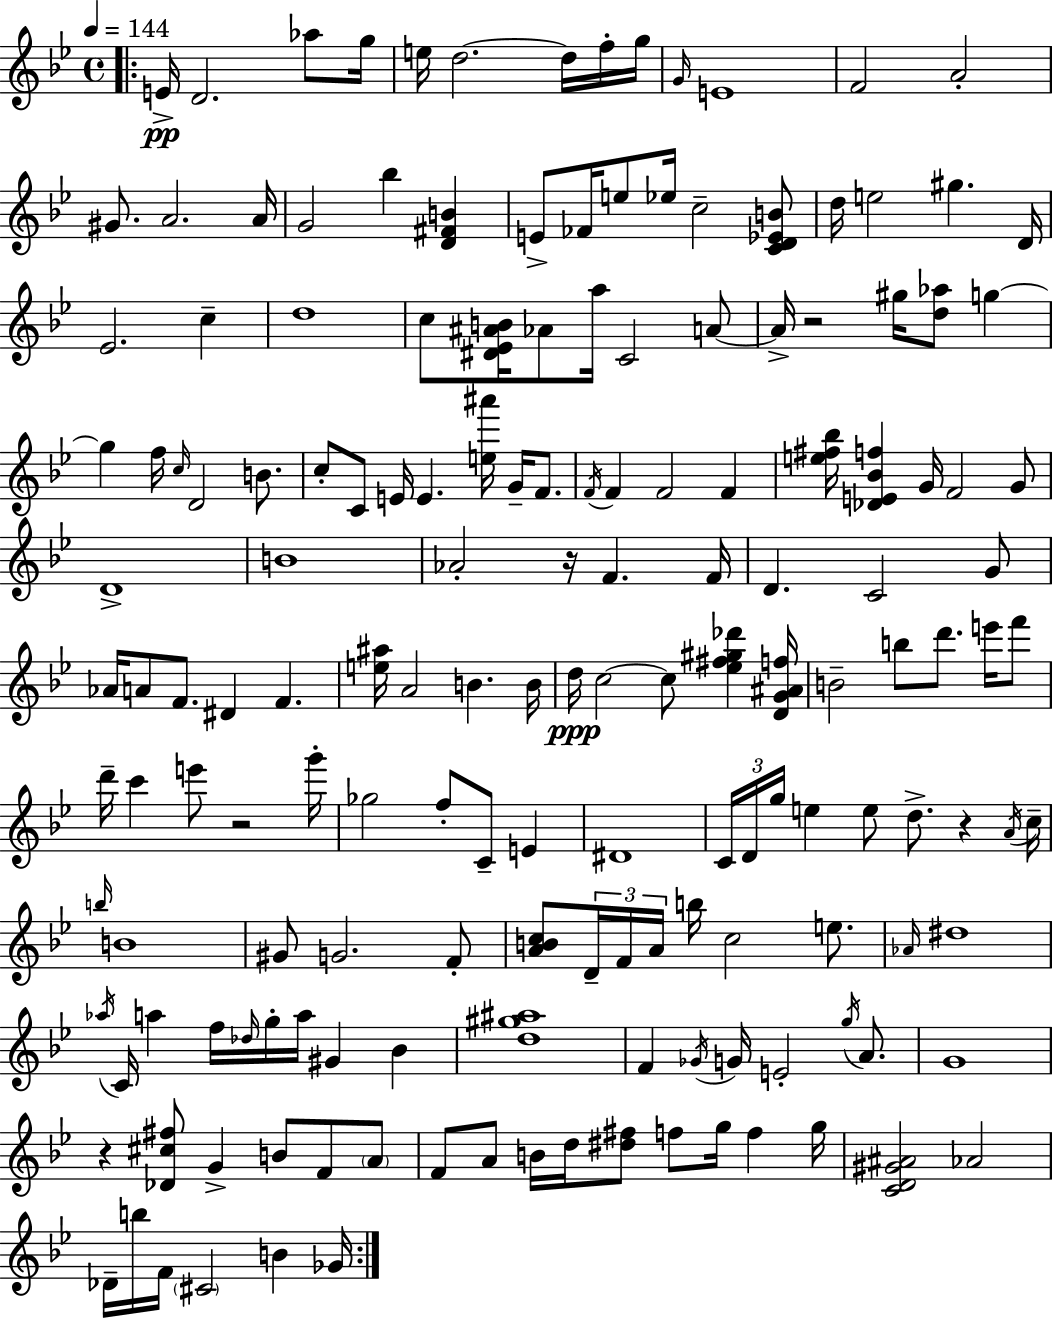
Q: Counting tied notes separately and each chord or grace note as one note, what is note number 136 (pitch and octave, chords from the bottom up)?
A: G5